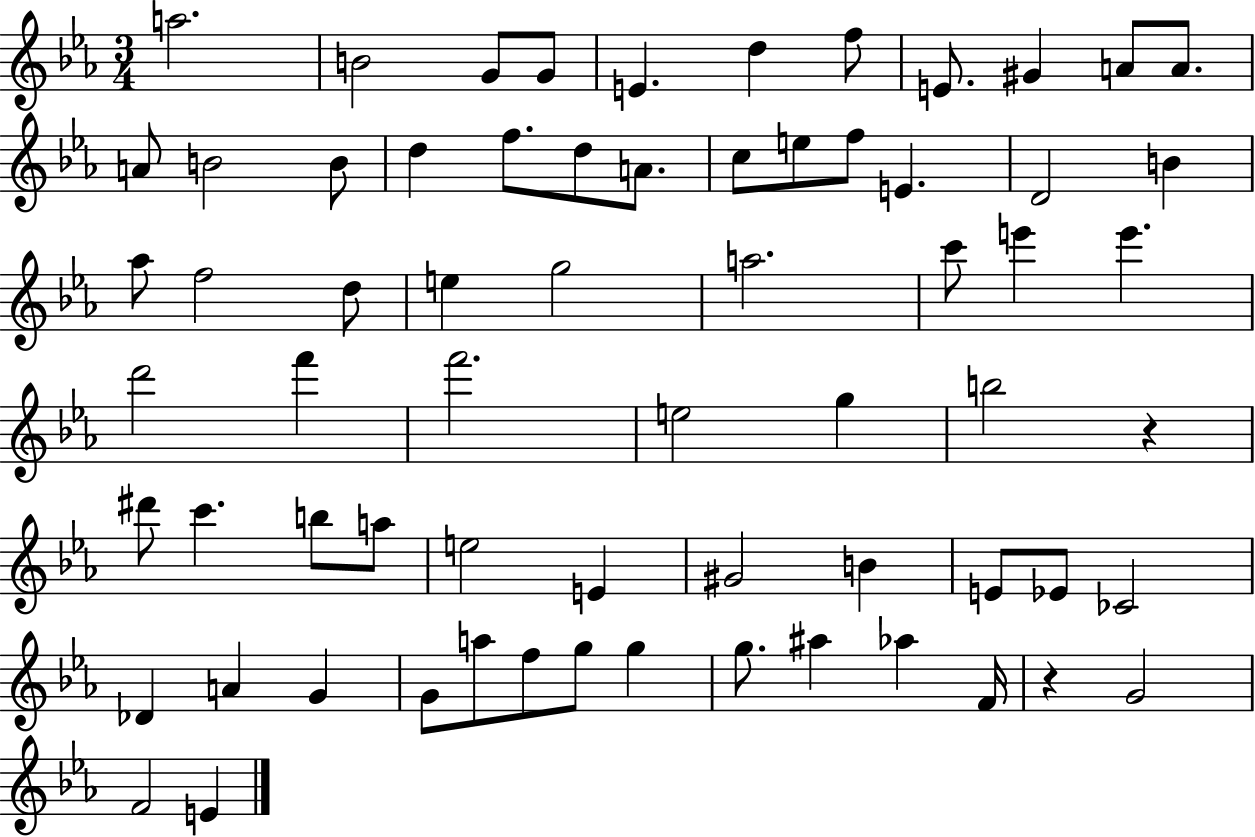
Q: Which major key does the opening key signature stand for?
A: Eb major